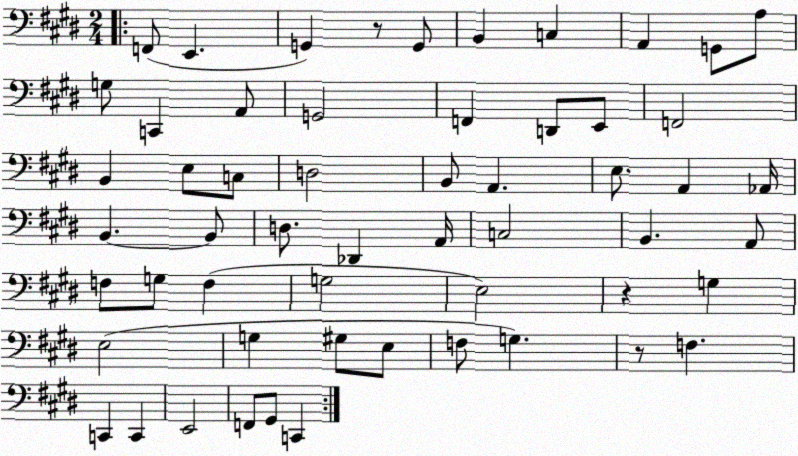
X:1
T:
M:2/4
L:1/8
K:E clef=bass
|: (=F,, E,,3 | =G,,2) z =G,, | B,,2 =C,2 | A,,2 =G,, A, |
=G, =C,,2 A,, | =G,,4 | =F,,2 =D,, E,, | =F,,4 |
B,,2 E, =C, | =D,4 | B,, A,,3 | E,3/2 A,,2 _A,,/2 |
B,,3- B,, | =D,3/2 _D,,2 A,,/2 | =C,4 | B,,3 A,, |
=F, =G, (=F,2 | =G,4 | E,4) | z2 =G,2 |
(E,4 | =G,2 ^G, E, | =F, =G,3) | z =F,3 |
=C,,2 =C,,2 | E,,4 | =F,, G,, =C,,2 :|